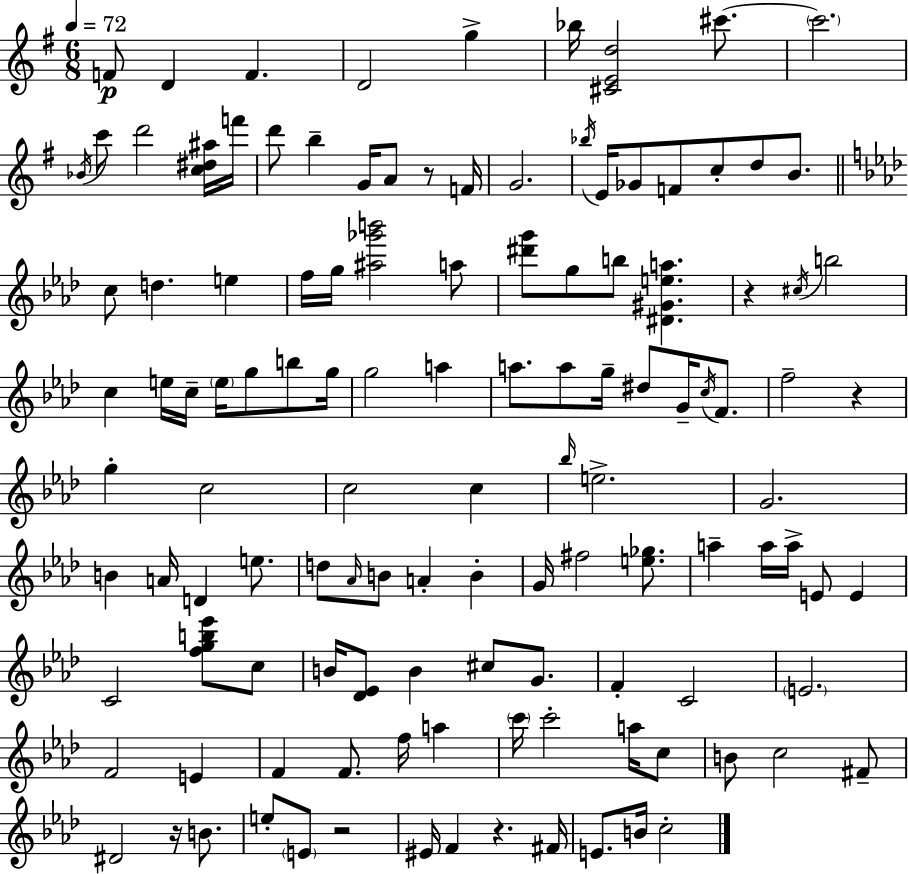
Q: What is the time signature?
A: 6/8